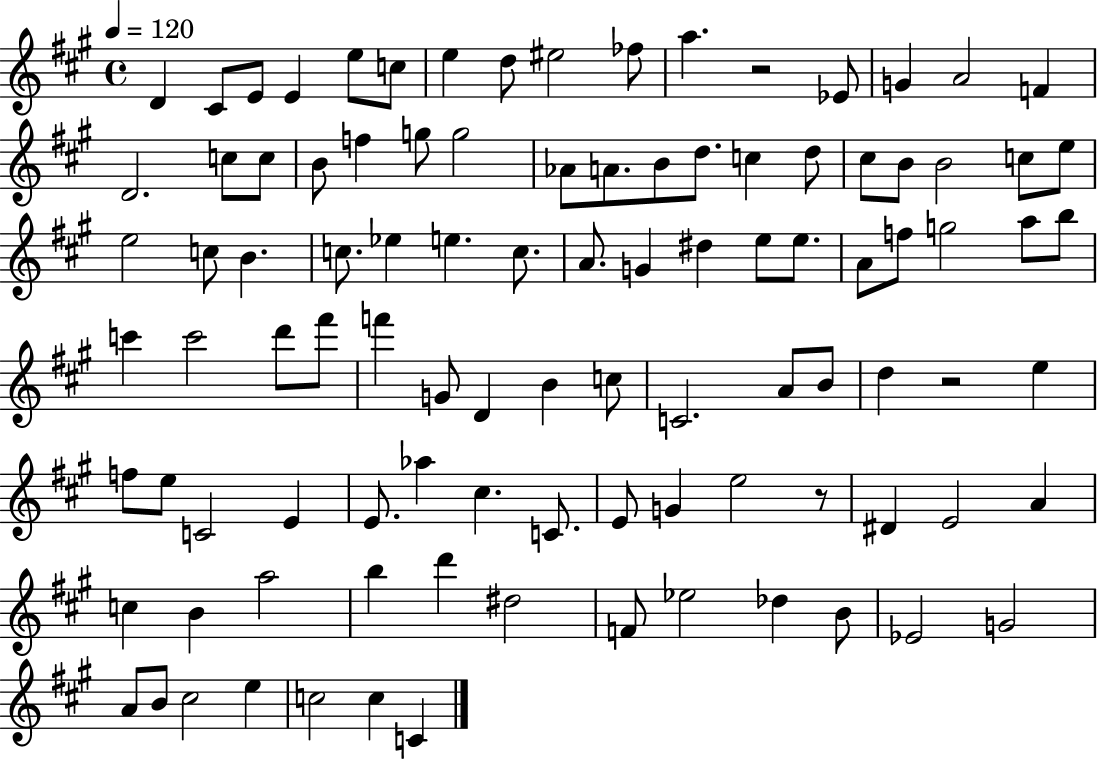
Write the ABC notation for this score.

X:1
T:
M:C
L:1/8
Q:1/4=120
K:A
D2 C E E2 e =c | e2 d ^e4 _f | a3 z4 _E | =G2 A4 =F2 |
D6 =c =c | B =f2 =g =g4 | _A =A3/2 B d3/2 =c2 d | c B B4 =c e |
e4 =c B3 | =c3/2 _e2 =e3 =c3/2 | A3/2 =G2 ^d2 e e3/2 | A =f =g4 a b |
=c'2 =c'4 d' f' | =f'2 =G D2 B2 =c | =C6 A B | d2 z4 e2 |
=f e =C4 E2 | E3/2 _a2 c3 =C3/2 | E =G2 e4 z | ^D2 E4 A2 |
=c2 B2 a4 | b2 d'2 ^d4 | =F _e4 _d2 B | _E4 =G4 |
A B c4 e2 | =c4 =c2 =C2 |]